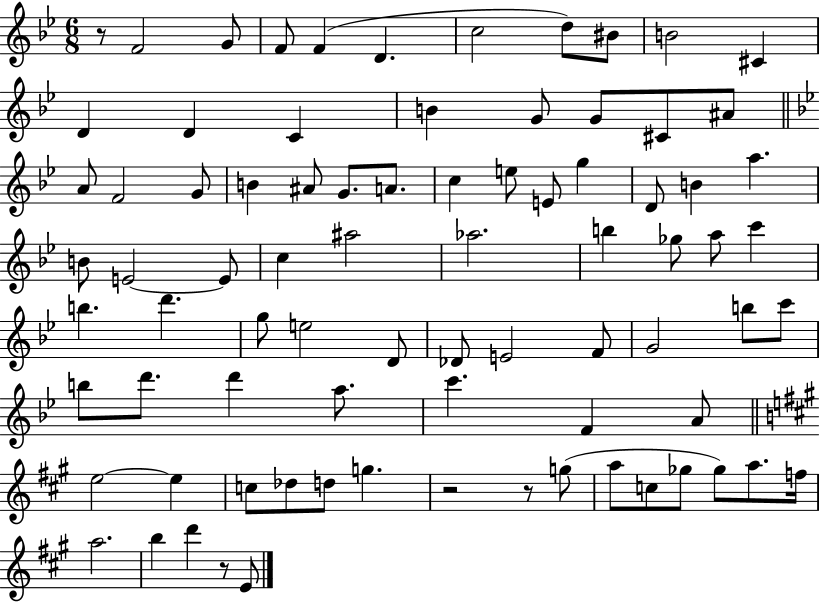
R/e F4/h G4/e F4/e F4/q D4/q. C5/h D5/e B#4/e B4/h C#4/q D4/q D4/q C4/q B4/q G4/e G4/e C#4/e A#4/e A4/e F4/h G4/e B4/q A#4/e G4/e. A4/e. C5/q E5/e E4/e G5/q D4/e B4/q A5/q. B4/e E4/h E4/e C5/q A#5/h Ab5/h. B5/q Gb5/e A5/e C6/q B5/q. D6/q. G5/e E5/h D4/e Db4/e E4/h F4/e G4/h B5/e C6/e B5/e D6/e. D6/q A5/e. C6/q. F4/q A4/e E5/h E5/q C5/e Db5/e D5/e G5/q. R/h R/e G5/e A5/e C5/e Gb5/e Gb5/e A5/e. F5/s A5/h. B5/q D6/q R/e E4/e